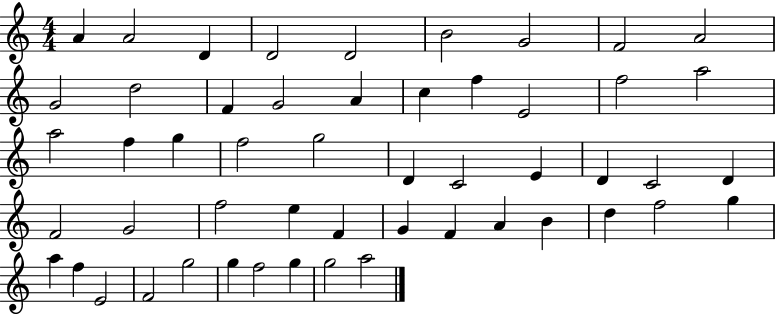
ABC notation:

X:1
T:
M:4/4
L:1/8
K:C
A2 A4 D2 | D4 D4 | B4 G4 | F4 A4 |
G4 d4 | F2 G4 A2 | c2 f2 E4 | f4 a4 |
a4 f2 g2 | f4 g4 | D2 C4 E2 | D2 C4 D2 |
F4 G4 | f4 e2 F2 | G2 F2 A2 B2 | d2 f4 g2 |
a2 f2 E4 | F4 g4 | g2 f4 g2 | g4 a4 |]